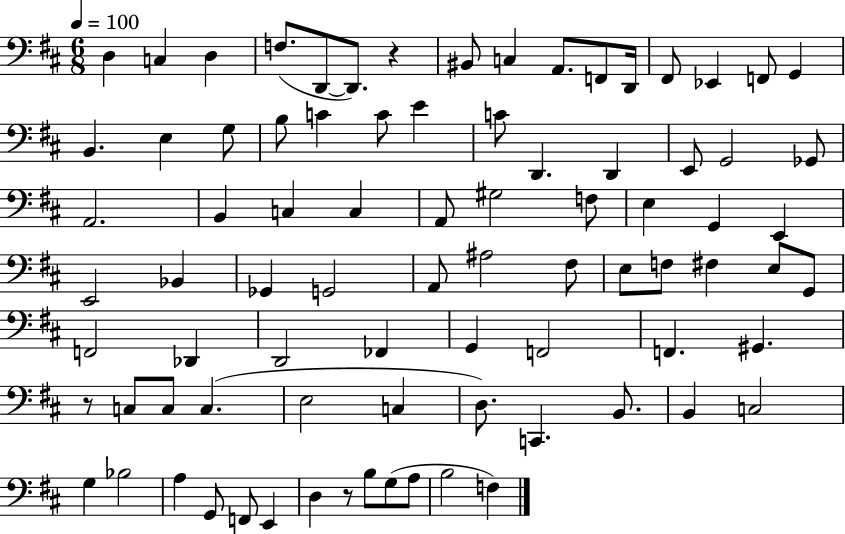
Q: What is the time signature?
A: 6/8